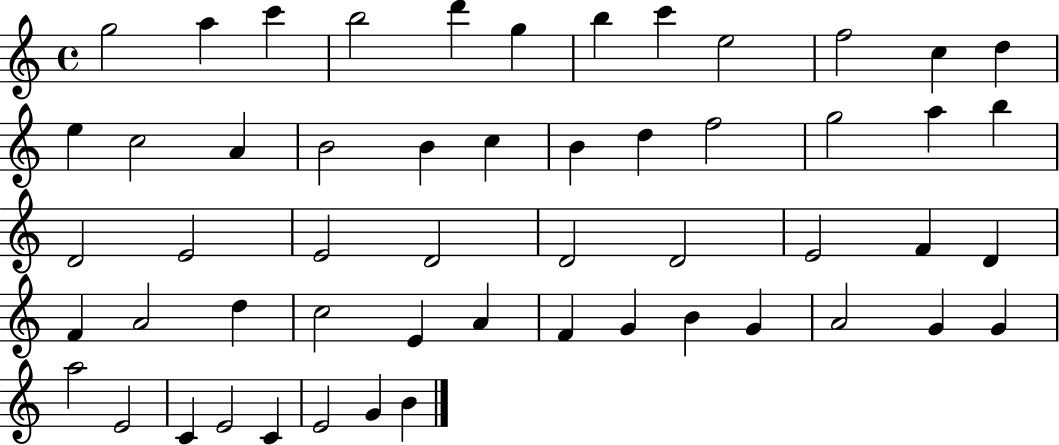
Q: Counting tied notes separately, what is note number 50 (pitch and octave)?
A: E4